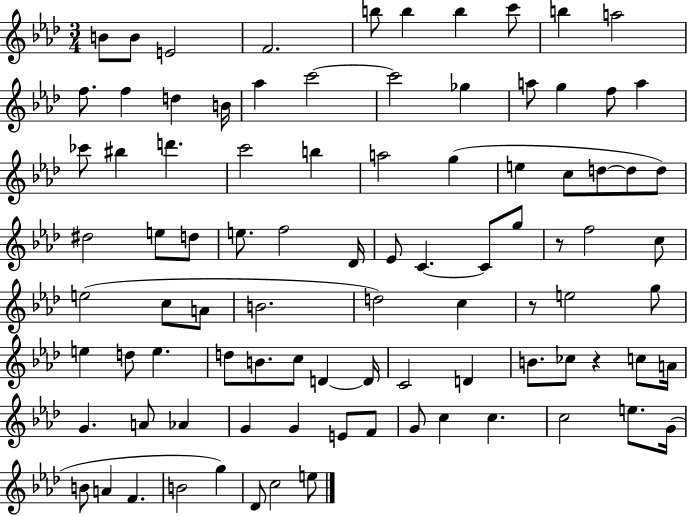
{
  \clef treble
  \numericTimeSignature
  \time 3/4
  \key aes \major
  b'8 b'8 e'2 | f'2. | b''8 b''4 b''4 c'''8 | b''4 a''2 | \break f''8. f''4 d''4 b'16 | aes''4 c'''2~ | c'''2 ges''4 | a''8 g''4 f''8 a''4 | \break ces'''8 bis''4 d'''4. | c'''2 b''4 | a''2 g''4( | e''4 c''8 d''8~ d''8 d''8) | \break dis''2 e''8 d''8 | e''8. f''2 des'16 | ees'8 c'4.~ c'8 g''8 | r8 f''2 c''8 | \break e''2( c''8 a'8 | b'2. | d''2) c''4 | r8 e''2 g''8 | \break e''4 d''8 e''4. | d''8 b'8. c''8 d'4~ d'16 | c'2 d'4 | b'8. ces''8 r4 c''8 a'16 | \break g'4. a'8 aes'4 | g'4 g'4 e'8 f'8 | g'8 c''4 c''4. | c''2 e''8. g'16( | \break b'8 a'4 f'4. | b'2 g''4) | des'8 c''2 e''8 | \bar "|."
}